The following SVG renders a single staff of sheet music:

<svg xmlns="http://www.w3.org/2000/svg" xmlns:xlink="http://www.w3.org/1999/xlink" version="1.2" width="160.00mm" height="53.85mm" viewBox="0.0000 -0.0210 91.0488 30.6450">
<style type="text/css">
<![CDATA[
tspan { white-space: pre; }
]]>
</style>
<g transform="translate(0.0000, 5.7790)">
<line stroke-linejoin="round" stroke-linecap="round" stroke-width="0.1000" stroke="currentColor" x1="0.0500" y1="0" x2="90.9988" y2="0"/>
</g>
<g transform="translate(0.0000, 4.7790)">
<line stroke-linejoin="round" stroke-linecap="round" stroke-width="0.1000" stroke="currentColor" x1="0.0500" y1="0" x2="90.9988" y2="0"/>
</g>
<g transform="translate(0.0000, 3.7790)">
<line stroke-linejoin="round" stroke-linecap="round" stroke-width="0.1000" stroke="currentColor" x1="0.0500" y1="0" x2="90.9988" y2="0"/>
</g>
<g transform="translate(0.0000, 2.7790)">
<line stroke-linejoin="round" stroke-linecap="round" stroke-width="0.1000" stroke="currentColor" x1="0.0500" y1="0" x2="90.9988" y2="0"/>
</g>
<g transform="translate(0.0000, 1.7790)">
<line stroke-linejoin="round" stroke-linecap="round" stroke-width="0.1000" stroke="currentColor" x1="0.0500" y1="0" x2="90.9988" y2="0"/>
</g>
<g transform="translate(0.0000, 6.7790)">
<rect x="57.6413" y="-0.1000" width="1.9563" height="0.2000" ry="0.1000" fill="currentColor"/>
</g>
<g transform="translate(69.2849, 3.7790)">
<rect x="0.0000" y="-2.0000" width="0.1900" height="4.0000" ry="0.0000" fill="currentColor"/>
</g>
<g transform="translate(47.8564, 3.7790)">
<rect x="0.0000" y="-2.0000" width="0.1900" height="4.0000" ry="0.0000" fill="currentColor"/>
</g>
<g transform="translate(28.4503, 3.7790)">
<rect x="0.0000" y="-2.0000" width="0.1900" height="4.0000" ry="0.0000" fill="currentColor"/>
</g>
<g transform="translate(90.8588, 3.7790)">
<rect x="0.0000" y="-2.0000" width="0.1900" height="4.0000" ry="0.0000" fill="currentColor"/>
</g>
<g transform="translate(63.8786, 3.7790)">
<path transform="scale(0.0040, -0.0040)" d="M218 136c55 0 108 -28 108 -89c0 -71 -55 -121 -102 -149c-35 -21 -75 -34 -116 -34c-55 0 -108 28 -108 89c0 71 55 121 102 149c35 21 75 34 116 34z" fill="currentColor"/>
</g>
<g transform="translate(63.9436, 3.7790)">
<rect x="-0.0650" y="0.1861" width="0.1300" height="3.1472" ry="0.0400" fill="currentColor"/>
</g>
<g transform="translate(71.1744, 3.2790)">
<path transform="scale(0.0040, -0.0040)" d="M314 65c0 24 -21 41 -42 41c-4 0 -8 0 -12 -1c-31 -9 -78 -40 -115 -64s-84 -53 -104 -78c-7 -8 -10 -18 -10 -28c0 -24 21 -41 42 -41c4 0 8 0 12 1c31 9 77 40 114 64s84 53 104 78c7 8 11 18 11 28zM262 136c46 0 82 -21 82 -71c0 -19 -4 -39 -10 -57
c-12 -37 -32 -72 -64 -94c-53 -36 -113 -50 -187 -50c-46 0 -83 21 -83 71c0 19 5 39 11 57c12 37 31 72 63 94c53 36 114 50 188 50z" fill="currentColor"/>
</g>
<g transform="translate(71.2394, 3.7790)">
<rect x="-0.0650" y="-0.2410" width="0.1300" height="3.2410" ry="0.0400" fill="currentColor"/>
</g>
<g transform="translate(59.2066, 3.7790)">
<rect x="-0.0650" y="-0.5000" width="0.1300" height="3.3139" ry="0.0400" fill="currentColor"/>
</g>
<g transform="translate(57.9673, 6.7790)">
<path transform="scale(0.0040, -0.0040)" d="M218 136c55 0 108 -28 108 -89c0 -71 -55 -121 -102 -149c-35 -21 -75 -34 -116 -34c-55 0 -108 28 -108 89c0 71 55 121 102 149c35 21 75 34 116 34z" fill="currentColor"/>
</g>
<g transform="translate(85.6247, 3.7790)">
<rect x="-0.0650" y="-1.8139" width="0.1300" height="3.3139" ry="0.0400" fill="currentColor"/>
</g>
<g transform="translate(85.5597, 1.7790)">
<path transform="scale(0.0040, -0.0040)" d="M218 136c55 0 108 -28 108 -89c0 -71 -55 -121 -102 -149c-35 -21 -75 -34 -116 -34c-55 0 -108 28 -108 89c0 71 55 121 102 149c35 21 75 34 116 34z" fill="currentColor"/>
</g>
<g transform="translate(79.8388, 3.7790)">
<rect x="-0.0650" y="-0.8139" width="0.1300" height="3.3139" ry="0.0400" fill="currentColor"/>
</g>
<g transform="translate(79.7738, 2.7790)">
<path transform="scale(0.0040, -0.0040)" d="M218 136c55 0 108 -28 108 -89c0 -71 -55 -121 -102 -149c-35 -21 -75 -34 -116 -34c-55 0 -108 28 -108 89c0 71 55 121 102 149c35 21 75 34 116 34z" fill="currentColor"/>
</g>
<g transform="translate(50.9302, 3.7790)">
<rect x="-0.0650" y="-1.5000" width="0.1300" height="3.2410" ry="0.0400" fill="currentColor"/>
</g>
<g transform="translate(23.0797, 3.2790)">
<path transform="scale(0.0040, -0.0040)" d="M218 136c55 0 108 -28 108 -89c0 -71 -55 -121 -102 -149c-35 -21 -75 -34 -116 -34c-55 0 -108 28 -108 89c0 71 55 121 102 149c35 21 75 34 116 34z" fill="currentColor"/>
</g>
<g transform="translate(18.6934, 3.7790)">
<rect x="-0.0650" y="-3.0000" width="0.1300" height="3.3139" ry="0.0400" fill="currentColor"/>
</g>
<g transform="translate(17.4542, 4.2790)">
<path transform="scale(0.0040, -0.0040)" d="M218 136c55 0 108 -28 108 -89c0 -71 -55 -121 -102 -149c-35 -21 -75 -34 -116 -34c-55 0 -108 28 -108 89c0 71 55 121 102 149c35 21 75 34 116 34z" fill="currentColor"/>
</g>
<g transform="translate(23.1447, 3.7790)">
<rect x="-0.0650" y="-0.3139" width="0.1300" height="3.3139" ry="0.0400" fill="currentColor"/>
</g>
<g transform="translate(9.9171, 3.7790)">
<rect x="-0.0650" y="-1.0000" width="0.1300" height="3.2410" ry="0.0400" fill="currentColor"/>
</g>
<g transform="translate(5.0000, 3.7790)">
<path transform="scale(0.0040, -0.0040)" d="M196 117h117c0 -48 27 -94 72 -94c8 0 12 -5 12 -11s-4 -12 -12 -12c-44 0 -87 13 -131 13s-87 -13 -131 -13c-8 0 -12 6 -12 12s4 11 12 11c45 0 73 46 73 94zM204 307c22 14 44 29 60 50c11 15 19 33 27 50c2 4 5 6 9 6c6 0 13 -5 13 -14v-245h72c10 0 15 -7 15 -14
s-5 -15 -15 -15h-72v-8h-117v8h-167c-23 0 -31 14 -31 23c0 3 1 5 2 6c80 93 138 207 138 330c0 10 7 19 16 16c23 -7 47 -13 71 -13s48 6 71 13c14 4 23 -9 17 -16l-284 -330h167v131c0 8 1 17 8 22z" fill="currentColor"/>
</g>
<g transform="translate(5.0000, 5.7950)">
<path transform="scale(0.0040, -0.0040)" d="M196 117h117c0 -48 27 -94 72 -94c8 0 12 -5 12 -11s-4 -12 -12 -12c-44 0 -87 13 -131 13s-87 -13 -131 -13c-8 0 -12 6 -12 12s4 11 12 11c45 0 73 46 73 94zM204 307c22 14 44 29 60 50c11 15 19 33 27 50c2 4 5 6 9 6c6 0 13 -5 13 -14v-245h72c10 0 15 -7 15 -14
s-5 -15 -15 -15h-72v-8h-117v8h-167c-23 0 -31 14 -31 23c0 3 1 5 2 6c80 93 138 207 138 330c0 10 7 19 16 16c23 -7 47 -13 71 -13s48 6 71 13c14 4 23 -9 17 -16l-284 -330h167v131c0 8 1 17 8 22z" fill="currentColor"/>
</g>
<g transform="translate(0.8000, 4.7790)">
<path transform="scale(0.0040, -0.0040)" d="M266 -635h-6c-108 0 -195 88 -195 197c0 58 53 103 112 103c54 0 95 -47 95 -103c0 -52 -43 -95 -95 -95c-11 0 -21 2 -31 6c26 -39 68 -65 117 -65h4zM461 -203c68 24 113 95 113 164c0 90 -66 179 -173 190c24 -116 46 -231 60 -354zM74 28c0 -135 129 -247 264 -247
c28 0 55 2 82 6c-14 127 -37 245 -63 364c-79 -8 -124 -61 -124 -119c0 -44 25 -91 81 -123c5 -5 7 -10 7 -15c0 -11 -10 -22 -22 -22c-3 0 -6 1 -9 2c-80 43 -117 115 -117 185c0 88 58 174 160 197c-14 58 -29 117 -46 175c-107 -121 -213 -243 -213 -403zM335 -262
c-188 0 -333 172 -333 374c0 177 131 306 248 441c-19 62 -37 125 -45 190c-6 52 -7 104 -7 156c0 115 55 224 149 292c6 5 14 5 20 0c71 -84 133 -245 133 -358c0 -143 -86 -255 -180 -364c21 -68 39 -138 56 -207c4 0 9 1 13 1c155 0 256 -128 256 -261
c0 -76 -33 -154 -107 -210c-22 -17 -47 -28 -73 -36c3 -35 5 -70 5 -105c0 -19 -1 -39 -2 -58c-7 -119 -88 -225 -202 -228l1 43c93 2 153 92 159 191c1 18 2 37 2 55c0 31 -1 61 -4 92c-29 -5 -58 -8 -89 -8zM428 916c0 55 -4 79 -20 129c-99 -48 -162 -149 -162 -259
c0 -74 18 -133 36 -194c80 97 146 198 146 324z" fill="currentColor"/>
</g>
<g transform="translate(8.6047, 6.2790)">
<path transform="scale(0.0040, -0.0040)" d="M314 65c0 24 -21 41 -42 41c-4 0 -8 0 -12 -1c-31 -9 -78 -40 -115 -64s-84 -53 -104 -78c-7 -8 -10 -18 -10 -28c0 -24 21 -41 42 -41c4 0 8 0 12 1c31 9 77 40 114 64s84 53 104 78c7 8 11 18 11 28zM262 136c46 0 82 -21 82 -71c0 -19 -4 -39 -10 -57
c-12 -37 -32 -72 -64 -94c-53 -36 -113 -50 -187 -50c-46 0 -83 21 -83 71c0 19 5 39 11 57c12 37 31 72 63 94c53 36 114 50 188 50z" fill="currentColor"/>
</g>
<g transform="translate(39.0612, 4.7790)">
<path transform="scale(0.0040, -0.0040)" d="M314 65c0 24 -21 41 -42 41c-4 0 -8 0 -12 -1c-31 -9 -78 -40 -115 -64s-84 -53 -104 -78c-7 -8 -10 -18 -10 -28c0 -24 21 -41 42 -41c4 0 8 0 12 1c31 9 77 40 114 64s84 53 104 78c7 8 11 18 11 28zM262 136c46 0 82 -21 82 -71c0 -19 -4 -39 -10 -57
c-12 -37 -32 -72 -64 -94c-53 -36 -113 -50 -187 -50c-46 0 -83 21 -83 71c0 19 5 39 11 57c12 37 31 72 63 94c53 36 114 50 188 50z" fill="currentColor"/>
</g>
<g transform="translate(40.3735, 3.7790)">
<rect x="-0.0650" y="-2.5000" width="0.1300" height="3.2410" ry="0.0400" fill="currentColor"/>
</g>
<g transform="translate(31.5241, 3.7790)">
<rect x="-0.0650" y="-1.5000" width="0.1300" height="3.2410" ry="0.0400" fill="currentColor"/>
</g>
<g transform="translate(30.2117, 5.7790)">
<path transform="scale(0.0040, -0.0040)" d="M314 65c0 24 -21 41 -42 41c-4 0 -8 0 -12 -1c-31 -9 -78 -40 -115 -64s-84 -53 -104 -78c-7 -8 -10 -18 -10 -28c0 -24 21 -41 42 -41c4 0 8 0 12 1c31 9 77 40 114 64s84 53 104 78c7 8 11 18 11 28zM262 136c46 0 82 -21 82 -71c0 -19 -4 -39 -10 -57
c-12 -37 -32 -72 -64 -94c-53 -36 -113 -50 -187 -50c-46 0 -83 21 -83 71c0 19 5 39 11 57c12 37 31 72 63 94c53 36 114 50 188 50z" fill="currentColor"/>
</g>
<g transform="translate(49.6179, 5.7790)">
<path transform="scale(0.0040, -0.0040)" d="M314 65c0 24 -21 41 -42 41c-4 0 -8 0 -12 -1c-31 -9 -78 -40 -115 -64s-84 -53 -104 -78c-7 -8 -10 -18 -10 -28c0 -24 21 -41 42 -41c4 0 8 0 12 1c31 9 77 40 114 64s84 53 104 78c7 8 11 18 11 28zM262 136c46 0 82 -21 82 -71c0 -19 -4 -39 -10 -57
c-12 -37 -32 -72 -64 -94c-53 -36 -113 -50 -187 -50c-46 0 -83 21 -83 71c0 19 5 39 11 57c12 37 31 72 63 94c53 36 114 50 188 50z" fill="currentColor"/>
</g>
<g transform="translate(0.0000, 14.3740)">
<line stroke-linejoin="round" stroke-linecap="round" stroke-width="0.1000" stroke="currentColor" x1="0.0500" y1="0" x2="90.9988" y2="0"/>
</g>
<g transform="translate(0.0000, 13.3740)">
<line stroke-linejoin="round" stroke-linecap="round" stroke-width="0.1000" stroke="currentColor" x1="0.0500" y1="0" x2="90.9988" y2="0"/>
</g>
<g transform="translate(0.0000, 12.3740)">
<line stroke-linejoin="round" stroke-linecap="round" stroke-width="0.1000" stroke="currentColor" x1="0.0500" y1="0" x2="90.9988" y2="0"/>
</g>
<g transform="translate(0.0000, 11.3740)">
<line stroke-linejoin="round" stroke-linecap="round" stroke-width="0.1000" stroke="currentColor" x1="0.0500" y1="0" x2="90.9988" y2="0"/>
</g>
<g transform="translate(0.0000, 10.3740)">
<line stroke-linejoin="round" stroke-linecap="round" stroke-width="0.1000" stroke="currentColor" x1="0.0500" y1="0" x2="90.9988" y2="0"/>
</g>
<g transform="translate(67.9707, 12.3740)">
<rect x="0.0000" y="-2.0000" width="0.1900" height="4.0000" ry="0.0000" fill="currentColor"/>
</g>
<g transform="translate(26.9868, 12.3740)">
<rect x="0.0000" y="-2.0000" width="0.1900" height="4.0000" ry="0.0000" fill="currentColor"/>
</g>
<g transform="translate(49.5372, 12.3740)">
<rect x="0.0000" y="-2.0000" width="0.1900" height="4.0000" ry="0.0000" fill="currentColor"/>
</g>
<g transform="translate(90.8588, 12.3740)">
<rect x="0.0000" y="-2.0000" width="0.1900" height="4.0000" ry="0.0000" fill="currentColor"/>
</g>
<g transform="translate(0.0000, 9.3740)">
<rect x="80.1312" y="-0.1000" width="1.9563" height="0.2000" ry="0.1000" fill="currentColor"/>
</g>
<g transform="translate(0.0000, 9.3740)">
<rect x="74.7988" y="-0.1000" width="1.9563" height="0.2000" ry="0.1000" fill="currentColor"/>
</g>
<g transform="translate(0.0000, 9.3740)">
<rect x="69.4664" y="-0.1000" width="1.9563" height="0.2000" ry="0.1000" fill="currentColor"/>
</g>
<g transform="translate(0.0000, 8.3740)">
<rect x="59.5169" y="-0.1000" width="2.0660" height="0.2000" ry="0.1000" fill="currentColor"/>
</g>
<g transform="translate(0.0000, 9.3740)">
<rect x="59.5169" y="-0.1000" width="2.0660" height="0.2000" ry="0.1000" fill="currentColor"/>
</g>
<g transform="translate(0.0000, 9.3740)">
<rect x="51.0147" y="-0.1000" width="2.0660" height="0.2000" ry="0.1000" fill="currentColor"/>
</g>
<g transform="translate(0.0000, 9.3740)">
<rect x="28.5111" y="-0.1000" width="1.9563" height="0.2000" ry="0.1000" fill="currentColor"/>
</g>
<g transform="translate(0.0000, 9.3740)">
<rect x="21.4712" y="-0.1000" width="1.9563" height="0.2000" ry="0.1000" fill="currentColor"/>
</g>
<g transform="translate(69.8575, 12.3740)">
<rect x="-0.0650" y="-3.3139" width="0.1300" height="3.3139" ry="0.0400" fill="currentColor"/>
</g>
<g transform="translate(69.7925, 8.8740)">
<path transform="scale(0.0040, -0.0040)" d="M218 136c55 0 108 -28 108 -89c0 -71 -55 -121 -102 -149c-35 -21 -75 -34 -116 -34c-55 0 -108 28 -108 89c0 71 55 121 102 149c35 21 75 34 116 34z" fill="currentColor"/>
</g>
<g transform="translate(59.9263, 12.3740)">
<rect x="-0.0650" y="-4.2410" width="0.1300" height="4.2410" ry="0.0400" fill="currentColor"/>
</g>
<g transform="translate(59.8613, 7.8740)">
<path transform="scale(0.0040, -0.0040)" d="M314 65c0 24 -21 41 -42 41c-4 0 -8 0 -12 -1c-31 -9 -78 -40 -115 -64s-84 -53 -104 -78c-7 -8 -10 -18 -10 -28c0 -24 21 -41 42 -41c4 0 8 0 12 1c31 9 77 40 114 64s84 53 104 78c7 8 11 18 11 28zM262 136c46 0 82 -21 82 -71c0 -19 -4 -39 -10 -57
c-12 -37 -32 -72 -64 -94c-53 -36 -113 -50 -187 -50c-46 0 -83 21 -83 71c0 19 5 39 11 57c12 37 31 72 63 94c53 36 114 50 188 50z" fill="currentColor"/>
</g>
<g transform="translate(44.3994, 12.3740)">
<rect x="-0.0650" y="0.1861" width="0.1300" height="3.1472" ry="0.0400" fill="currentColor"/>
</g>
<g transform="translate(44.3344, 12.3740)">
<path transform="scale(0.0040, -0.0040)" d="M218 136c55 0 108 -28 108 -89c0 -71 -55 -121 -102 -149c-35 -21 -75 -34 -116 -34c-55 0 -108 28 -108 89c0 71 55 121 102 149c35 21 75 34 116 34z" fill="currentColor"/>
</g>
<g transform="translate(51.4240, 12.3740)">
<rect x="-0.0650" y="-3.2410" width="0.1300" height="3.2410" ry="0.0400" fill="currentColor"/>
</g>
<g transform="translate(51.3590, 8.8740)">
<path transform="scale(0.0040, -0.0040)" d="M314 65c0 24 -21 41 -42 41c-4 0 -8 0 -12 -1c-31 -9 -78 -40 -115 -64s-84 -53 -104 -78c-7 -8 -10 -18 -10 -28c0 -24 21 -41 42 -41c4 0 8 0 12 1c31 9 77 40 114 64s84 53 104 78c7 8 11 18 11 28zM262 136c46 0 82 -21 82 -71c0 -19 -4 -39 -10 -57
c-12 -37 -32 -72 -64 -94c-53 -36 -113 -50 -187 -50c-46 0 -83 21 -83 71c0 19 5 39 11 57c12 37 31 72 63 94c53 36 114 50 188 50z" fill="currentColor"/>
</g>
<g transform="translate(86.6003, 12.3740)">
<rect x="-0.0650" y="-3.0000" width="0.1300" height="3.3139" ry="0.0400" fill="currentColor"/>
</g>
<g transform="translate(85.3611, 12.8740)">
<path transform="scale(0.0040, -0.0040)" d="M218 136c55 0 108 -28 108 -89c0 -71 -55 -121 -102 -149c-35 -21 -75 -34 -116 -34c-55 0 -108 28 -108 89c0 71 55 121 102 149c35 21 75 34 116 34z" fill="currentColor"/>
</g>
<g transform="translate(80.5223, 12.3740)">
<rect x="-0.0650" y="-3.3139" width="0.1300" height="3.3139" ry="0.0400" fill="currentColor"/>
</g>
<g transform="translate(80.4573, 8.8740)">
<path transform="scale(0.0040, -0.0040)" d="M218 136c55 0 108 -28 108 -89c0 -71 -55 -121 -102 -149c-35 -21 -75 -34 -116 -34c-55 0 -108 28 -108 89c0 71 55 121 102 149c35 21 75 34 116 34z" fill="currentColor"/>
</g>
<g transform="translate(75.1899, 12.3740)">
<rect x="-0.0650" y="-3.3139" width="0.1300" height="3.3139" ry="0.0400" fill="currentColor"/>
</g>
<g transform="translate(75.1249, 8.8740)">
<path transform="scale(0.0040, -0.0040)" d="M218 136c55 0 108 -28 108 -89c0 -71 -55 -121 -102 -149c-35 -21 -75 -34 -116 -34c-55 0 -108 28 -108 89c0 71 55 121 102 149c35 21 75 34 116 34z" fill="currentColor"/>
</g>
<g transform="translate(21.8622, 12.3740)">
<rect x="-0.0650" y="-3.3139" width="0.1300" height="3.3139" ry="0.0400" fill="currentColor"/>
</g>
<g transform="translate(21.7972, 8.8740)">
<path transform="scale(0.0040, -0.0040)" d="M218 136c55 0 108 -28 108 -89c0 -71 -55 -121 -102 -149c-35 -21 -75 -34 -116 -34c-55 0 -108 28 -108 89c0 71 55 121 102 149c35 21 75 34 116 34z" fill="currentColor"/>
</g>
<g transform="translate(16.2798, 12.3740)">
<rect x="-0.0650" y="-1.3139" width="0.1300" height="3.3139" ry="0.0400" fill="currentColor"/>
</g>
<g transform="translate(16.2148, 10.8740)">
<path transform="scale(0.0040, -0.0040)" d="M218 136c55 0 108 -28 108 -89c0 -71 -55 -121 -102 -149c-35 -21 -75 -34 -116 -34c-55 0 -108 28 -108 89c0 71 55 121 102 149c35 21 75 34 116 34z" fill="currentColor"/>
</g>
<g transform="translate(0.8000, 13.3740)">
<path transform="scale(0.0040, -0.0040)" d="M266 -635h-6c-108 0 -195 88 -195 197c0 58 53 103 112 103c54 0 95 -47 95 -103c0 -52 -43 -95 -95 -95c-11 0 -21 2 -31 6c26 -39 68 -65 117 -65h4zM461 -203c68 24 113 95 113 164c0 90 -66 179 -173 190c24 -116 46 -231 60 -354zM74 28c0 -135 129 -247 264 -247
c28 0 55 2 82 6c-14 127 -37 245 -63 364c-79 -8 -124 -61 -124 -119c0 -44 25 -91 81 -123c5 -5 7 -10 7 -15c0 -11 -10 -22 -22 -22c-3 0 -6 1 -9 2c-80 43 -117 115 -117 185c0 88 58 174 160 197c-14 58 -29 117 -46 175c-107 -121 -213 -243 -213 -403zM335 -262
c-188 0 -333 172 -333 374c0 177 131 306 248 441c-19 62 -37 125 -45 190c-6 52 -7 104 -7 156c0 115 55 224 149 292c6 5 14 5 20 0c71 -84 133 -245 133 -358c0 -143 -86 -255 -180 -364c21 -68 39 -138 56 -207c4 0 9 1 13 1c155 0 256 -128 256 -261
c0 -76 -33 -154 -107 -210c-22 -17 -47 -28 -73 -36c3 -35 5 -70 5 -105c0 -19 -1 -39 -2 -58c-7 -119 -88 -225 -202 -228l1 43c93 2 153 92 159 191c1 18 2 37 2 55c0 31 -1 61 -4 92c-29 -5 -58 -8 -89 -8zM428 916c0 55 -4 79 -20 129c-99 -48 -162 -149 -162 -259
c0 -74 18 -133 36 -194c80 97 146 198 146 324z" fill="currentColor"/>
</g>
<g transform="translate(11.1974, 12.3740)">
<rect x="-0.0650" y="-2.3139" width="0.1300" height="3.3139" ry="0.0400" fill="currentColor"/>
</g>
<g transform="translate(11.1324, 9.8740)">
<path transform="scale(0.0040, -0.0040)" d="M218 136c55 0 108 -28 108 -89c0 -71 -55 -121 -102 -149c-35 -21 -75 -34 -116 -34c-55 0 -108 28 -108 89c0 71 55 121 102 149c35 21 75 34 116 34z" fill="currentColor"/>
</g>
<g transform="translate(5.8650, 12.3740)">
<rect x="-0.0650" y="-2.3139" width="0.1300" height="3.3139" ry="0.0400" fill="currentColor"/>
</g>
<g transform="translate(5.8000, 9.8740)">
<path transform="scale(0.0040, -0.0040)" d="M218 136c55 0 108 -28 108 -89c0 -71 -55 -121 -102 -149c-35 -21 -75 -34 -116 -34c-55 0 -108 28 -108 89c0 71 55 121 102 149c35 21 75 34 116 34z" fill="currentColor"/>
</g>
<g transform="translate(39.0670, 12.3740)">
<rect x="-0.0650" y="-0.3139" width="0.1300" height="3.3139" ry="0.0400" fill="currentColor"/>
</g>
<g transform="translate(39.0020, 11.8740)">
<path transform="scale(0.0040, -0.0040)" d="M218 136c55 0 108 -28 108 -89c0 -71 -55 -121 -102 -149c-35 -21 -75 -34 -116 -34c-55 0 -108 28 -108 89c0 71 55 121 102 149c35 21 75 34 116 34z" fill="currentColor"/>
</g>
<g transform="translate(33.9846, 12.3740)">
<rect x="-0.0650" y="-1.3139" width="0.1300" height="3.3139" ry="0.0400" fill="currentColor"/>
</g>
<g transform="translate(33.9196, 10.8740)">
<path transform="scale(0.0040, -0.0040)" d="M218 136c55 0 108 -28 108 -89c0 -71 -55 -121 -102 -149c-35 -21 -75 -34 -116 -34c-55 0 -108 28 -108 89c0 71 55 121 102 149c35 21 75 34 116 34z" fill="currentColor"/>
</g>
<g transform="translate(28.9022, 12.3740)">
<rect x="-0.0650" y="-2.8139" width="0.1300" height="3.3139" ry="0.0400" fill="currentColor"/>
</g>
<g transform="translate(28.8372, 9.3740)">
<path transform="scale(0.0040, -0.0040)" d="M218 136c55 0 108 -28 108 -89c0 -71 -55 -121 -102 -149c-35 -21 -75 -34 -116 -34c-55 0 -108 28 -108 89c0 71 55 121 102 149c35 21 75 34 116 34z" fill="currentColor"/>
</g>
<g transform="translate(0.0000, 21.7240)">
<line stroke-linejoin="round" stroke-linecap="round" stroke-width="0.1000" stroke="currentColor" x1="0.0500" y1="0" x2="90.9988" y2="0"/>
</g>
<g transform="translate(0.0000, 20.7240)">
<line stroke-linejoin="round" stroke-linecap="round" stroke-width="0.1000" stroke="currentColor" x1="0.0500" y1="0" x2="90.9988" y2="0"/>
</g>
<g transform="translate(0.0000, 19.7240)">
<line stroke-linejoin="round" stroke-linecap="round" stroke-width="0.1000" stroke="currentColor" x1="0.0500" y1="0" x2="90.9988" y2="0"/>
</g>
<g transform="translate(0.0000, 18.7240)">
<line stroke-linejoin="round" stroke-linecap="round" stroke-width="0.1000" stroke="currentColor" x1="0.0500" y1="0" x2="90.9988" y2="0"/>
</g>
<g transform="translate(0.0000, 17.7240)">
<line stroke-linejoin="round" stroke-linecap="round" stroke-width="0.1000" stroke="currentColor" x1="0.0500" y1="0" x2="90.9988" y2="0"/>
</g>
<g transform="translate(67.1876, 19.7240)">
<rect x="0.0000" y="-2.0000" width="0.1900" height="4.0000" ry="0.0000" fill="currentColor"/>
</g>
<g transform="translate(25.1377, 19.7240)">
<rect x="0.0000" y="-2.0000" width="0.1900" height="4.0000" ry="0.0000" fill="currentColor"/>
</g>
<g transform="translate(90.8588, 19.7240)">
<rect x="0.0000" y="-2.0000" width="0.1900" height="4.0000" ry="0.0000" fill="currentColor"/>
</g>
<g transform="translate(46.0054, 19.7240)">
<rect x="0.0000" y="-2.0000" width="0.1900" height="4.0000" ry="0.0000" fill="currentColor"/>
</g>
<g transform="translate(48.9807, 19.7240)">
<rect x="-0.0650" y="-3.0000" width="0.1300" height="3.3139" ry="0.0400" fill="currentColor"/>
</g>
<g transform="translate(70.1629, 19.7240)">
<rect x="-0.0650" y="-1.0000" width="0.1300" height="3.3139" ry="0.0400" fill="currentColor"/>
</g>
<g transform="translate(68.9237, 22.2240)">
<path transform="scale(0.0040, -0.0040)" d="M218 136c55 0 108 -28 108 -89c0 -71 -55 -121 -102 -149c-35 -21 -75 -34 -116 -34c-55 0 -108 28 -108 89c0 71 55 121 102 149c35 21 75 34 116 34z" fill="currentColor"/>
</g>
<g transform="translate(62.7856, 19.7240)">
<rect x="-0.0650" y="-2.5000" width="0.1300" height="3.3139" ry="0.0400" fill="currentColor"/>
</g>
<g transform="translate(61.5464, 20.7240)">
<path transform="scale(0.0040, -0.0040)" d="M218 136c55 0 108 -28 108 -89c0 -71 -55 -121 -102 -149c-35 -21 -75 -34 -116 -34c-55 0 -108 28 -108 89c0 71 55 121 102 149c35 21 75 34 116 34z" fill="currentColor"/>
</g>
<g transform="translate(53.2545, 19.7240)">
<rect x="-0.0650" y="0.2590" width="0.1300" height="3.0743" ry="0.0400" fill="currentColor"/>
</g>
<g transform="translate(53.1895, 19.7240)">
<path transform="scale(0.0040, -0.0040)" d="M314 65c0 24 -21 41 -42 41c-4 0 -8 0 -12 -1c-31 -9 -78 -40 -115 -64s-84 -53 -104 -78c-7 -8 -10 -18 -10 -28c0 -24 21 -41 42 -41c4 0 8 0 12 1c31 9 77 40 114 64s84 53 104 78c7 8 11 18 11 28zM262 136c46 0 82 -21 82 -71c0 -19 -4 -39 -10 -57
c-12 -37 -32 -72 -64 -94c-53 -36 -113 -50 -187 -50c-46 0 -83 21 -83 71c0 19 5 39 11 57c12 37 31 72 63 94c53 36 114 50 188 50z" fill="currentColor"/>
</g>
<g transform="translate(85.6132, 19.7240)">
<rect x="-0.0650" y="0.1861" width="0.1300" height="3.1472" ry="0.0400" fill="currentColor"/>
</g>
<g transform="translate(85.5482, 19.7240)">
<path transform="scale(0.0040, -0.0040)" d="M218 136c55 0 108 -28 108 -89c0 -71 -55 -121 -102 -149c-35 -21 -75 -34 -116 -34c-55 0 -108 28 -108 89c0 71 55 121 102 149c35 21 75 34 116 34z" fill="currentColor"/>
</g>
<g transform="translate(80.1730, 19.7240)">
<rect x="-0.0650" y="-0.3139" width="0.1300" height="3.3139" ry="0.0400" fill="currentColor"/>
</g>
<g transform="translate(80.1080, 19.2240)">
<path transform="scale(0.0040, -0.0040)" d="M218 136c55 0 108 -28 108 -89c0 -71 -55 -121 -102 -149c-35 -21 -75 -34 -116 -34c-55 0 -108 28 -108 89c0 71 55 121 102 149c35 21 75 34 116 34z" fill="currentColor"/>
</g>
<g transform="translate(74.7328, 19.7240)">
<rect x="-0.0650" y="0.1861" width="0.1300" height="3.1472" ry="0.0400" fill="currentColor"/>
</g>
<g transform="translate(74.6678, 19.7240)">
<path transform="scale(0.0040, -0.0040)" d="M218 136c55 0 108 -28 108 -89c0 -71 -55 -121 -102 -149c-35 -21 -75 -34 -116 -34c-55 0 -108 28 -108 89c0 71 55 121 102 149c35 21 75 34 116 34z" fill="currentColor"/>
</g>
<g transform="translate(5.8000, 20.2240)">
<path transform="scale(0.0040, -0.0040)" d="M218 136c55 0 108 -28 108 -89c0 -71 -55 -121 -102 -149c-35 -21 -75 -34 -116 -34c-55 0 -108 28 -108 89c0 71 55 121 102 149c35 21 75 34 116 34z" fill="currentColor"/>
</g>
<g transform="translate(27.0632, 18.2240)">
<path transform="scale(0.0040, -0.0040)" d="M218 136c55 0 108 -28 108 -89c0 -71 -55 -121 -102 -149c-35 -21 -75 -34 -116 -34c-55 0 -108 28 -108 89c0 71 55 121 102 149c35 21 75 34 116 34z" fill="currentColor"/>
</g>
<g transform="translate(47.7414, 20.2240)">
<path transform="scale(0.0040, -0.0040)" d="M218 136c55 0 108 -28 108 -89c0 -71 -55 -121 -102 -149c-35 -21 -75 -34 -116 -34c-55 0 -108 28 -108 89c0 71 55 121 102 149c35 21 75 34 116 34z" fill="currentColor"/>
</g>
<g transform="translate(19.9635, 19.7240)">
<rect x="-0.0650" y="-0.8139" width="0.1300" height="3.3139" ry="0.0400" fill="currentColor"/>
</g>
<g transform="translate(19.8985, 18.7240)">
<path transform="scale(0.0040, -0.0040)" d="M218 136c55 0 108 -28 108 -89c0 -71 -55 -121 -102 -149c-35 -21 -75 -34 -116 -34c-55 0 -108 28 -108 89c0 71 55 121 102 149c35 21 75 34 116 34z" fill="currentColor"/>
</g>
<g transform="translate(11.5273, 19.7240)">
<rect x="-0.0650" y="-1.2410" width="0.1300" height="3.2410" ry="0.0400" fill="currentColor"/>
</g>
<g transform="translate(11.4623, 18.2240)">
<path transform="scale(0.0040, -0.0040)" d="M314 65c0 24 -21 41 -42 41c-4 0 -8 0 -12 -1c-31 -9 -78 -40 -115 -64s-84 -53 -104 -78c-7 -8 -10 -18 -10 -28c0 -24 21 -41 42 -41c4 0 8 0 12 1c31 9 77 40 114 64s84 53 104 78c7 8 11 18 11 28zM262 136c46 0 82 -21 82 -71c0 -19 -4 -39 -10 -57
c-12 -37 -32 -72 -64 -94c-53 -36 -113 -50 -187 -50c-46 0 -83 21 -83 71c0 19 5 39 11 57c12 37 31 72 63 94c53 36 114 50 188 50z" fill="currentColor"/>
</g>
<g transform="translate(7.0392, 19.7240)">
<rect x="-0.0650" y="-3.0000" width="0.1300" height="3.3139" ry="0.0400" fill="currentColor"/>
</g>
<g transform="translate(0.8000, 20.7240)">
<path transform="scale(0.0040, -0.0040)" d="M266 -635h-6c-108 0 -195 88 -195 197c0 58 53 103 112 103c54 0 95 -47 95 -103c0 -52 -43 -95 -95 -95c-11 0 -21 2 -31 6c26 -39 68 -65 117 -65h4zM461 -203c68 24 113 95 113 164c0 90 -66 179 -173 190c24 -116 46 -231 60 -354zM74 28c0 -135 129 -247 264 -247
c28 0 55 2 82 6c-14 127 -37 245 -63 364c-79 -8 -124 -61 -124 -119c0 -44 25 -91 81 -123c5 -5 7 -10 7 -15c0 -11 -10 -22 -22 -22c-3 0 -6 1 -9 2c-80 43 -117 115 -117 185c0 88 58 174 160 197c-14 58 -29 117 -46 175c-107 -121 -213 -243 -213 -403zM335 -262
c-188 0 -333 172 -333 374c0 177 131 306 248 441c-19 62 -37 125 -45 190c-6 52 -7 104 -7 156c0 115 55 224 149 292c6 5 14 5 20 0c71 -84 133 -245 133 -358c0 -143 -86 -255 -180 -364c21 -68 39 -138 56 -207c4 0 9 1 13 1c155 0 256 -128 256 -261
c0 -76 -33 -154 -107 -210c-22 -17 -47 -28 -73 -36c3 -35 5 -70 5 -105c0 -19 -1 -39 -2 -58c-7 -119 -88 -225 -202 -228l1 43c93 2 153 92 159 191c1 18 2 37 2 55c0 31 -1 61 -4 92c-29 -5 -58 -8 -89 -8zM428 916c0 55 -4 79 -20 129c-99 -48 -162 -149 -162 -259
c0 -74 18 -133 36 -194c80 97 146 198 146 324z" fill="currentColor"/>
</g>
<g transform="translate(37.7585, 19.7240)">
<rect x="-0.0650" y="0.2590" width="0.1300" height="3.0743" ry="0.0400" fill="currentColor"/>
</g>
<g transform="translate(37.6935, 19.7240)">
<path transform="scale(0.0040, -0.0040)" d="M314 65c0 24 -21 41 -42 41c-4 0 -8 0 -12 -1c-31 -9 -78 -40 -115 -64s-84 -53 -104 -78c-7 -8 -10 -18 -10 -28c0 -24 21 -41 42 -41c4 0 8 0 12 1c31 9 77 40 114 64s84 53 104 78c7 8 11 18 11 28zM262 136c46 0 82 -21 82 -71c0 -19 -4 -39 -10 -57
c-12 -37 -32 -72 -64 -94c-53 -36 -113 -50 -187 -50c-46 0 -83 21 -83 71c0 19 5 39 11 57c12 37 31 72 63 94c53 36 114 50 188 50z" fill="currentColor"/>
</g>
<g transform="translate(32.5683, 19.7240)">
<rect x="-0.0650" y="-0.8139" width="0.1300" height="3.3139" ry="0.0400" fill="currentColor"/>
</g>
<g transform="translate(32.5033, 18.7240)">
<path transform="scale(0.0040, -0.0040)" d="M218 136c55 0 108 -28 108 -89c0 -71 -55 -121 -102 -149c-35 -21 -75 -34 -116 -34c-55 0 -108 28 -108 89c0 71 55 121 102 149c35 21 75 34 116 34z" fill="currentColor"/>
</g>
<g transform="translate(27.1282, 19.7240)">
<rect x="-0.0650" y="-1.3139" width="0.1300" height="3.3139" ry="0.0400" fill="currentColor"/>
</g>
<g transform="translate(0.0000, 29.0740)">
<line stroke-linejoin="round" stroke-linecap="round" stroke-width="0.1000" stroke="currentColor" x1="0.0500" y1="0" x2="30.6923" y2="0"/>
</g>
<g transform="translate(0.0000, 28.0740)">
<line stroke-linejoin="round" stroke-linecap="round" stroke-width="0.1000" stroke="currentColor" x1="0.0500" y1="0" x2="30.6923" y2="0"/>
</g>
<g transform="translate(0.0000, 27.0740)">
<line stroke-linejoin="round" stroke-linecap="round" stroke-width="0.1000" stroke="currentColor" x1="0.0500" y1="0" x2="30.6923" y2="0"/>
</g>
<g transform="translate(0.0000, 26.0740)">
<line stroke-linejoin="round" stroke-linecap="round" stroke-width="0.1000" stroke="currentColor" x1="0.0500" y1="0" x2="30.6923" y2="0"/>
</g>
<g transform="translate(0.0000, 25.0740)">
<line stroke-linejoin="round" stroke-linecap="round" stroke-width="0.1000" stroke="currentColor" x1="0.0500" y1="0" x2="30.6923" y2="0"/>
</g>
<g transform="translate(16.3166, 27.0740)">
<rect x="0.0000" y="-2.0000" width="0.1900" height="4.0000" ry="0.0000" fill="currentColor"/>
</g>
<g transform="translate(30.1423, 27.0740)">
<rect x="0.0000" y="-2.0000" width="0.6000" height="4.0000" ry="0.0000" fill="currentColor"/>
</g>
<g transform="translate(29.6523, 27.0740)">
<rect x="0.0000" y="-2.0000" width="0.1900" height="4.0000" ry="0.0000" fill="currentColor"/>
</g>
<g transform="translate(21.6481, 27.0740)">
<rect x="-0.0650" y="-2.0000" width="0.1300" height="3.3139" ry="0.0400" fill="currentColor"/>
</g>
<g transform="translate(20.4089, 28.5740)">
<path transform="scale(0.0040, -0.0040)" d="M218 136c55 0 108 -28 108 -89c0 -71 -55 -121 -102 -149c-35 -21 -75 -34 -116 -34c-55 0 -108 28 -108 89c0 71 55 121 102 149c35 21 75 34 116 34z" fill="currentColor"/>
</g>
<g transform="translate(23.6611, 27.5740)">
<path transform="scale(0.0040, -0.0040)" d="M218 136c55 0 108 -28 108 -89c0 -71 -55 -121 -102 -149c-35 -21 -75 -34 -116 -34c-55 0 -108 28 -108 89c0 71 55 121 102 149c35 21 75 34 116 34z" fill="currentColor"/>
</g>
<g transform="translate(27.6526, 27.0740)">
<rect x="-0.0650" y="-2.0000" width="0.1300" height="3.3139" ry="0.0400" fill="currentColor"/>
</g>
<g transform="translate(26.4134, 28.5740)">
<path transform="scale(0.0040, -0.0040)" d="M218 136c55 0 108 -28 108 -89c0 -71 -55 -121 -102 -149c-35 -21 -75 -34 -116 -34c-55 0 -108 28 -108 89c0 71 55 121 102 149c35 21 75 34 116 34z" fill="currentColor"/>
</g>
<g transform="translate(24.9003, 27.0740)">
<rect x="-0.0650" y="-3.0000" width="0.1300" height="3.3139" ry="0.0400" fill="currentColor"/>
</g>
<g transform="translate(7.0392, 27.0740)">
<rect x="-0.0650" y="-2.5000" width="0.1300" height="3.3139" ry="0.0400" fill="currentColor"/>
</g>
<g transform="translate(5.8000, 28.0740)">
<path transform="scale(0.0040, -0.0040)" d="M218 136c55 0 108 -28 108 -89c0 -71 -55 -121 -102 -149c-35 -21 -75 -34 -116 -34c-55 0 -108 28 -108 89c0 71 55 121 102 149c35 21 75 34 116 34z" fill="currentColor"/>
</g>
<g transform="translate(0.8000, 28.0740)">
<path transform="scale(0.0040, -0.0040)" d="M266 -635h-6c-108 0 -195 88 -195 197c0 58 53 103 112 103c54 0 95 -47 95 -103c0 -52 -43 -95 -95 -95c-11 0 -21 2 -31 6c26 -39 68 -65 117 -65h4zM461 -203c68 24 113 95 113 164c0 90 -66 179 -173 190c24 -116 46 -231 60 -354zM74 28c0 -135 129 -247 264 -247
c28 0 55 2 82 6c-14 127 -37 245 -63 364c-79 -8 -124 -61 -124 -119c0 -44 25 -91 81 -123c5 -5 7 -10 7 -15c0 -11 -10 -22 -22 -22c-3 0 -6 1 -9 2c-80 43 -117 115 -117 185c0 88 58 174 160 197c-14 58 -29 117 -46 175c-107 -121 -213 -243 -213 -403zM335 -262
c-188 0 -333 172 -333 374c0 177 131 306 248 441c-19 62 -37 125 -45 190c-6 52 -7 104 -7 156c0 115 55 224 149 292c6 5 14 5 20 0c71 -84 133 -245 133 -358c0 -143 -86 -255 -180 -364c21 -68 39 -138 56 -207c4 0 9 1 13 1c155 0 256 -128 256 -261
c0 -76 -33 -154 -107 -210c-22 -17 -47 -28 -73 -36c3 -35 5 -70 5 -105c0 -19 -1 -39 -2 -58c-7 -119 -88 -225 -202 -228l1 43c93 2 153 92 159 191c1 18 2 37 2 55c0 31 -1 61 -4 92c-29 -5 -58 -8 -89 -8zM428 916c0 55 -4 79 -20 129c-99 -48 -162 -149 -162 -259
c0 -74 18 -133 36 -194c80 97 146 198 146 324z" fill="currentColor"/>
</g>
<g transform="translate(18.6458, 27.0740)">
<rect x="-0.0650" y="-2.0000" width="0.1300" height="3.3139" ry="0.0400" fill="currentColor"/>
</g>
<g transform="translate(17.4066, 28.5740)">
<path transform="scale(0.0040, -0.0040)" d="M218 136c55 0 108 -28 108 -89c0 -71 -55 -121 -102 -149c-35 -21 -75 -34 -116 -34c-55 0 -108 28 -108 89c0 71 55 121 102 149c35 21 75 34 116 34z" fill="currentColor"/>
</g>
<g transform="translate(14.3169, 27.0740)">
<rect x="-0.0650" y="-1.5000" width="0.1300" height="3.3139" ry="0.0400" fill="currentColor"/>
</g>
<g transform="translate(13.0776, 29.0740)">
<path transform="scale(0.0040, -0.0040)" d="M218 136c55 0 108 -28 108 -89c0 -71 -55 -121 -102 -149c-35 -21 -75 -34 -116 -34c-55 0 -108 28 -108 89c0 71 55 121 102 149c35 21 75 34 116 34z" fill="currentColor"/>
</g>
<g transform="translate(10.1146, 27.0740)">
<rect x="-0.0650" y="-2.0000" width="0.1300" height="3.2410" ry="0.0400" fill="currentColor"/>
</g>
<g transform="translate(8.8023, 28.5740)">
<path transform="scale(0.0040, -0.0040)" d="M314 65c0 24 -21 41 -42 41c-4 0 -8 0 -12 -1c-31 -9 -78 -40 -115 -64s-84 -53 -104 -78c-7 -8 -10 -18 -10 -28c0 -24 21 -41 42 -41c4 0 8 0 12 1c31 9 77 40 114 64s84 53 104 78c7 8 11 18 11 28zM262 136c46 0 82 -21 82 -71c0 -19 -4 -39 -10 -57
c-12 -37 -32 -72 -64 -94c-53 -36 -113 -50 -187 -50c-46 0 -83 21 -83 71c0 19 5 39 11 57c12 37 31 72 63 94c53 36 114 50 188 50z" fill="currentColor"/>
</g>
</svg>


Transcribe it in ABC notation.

X:1
T:
M:4/4
L:1/8
K:C
D4 A2 c2 | E4 G4 | E4 C2 B2 | c4 d2 f2 |
g2 g2 e2 b2 | a2 e2 c2 B2 | b4 d'4 | b2 b2 b2 A2 |
A2 e4 d2 | e2 d2 B4 | A2 B4 G2 | D2 B2 c2 B2 |
G2 F4 E2 | F2 F2 A2 F2 |]